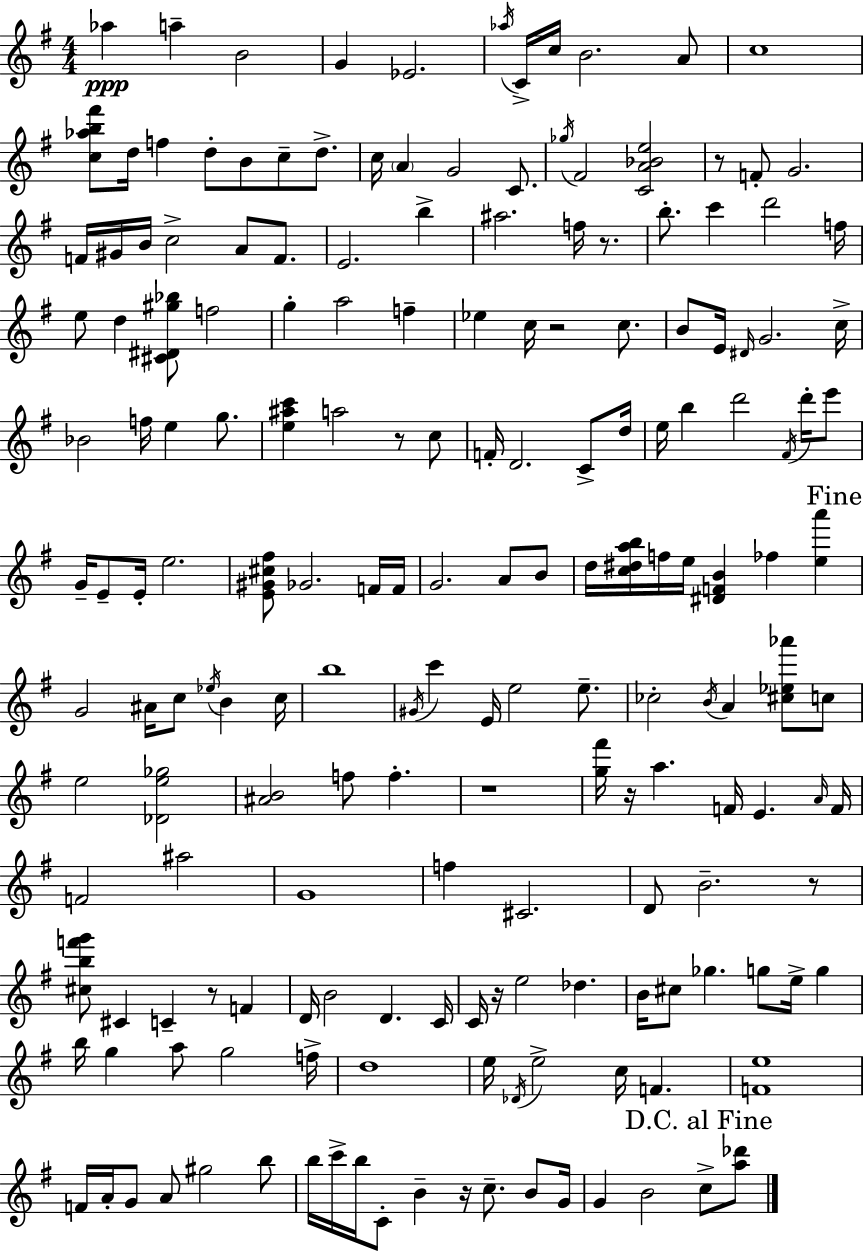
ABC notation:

X:1
T:
M:4/4
L:1/8
K:G
!ppp!_a2 !tenuto!=a2 B4 | G2 _E6 | {/_a/2} !accent!C/2 c/2 B6 =A | c8 |
[c_abf'] d/2 =f2 .d B !tenuto!c !accent!d3/2 | c/2 A2 G4 C3/2 | {/_g/2} F4 [CA_Be]4 | z .=F G6 |
=F/2 ^G/2 B/2 !accent!c4 A =F3/2 | E6 !accent!b2 | ^a6 =f/2 z3/2 | .b3/2 c'2 d'4 =f/2 |
e d2 [^C^D^g_b] =f4 | .g2 a4 !tenuto!=f2 | _e2 c/2 z4 c3/2 | B E/2 {^D/2} G6 !accent!c/2 |
_B4 =f/2 e2 g3/2 | [e^ac']2 =a4 z c | .=F/2 D6 !accent!C d/2 | e/2 b2 d'4 {/F/2} .d'/2 e' |
!tenuto!G/2 !tenuto!E .E/2 e6 | [E^G^cf] _G6 =F/2 =F/2 | G6 A B | d/2 [c^dab]/2 =f/2 e/2 [^D=FB]2 _f2 [ea']2 "^Fine"|
G4 ^A/2 c {/_e/2} B2 c/2 | b8 | {/^G/2} c'2 E/2 e4 !tenuto!e3/2 | ._c4 {/B/2} A2 [^c_e_a'] =c |
e4 [_De_g]4 | [^AB]4 =f .=f3 | z8 | [gf']/2 z/2 a3 =F/2 E3 {A/2} =F/2 |
=F4 ^a4 | G8 | =f2 ^C6 | D !tenuto!B6 z |
[^cb=f'g'] ^C2 !tenuto!=C2 z =F2 | D/2 B4 D3 C/2 | C/2 z/2 e4 _d3 | B/2 ^c _g3 =g !accent!e/2 =g2 |
b/2 g2 a g4 !accent!=f/2 | d8 | e/2 {/_D/2} !accent!e4 c/2 =F3 | [=Fe]8 |
=F/2 .A/2 G A ^g4 b | b/2 !accent!c'/2 b/2 .C !tenuto!B2 z/2 !tenuto!c3/2 B G/2 | G2 B4 !accent!c [a_d'] "^D.C. al Fine"|]